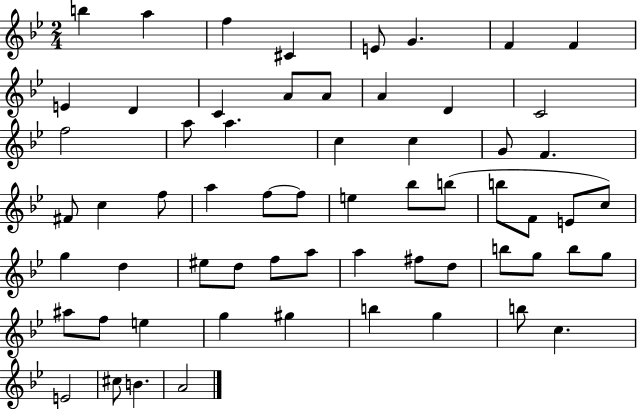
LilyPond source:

{
  \clef treble
  \numericTimeSignature
  \time 2/4
  \key bes \major
  b''4 a''4 | f''4 cis'4 | e'8 g'4. | f'4 f'4 | \break e'4 d'4 | c'4 a'8 a'8 | a'4 d'4 | c'2 | \break f''2 | a''8 a''4. | c''4 c''4 | g'8 f'4. | \break fis'8 c''4 f''8 | a''4 f''8~ f''8 | e''4 bes''8 b''8( | b''8 f'8 e'8 c''8) | \break g''4 d''4 | eis''8 d''8 f''8 a''8 | a''4 fis''8 d''8 | b''8 g''8 b''8 g''8 | \break ais''8 f''8 e''4 | g''4 gis''4 | b''4 g''4 | b''8 c''4. | \break e'2 | cis''8 b'4. | a'2 | \bar "|."
}